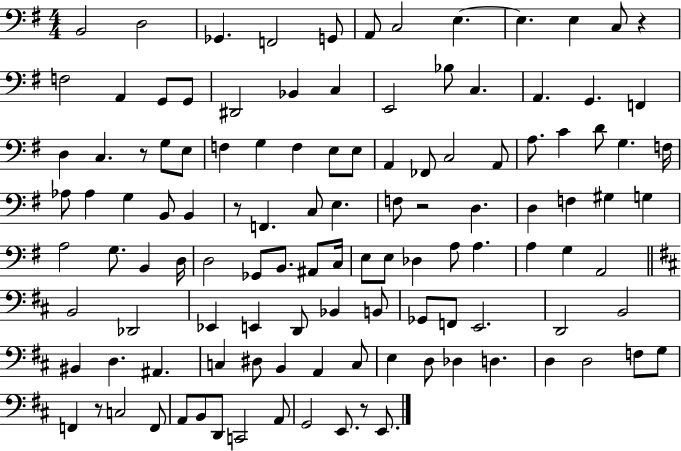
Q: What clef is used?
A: bass